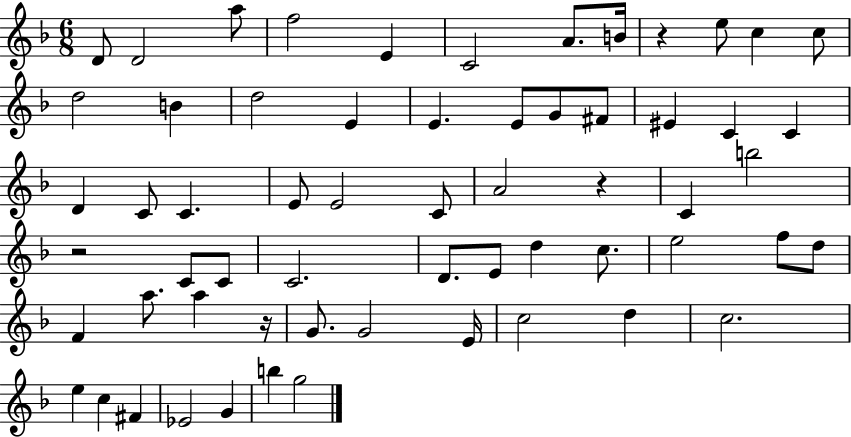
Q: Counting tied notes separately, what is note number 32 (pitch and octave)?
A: C4